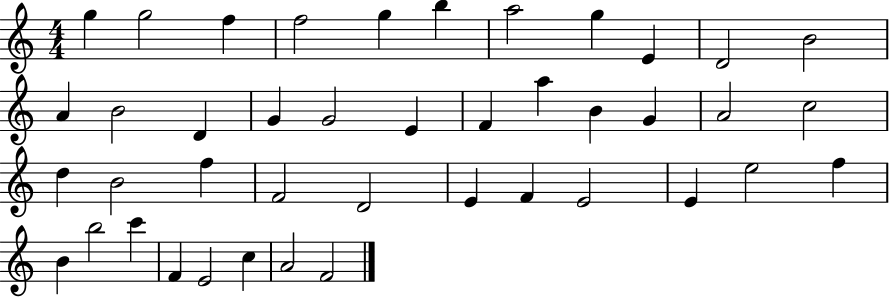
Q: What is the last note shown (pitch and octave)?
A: F4